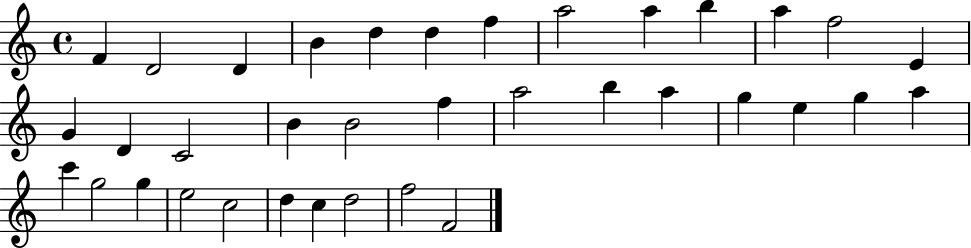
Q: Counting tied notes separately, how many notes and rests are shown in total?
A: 36